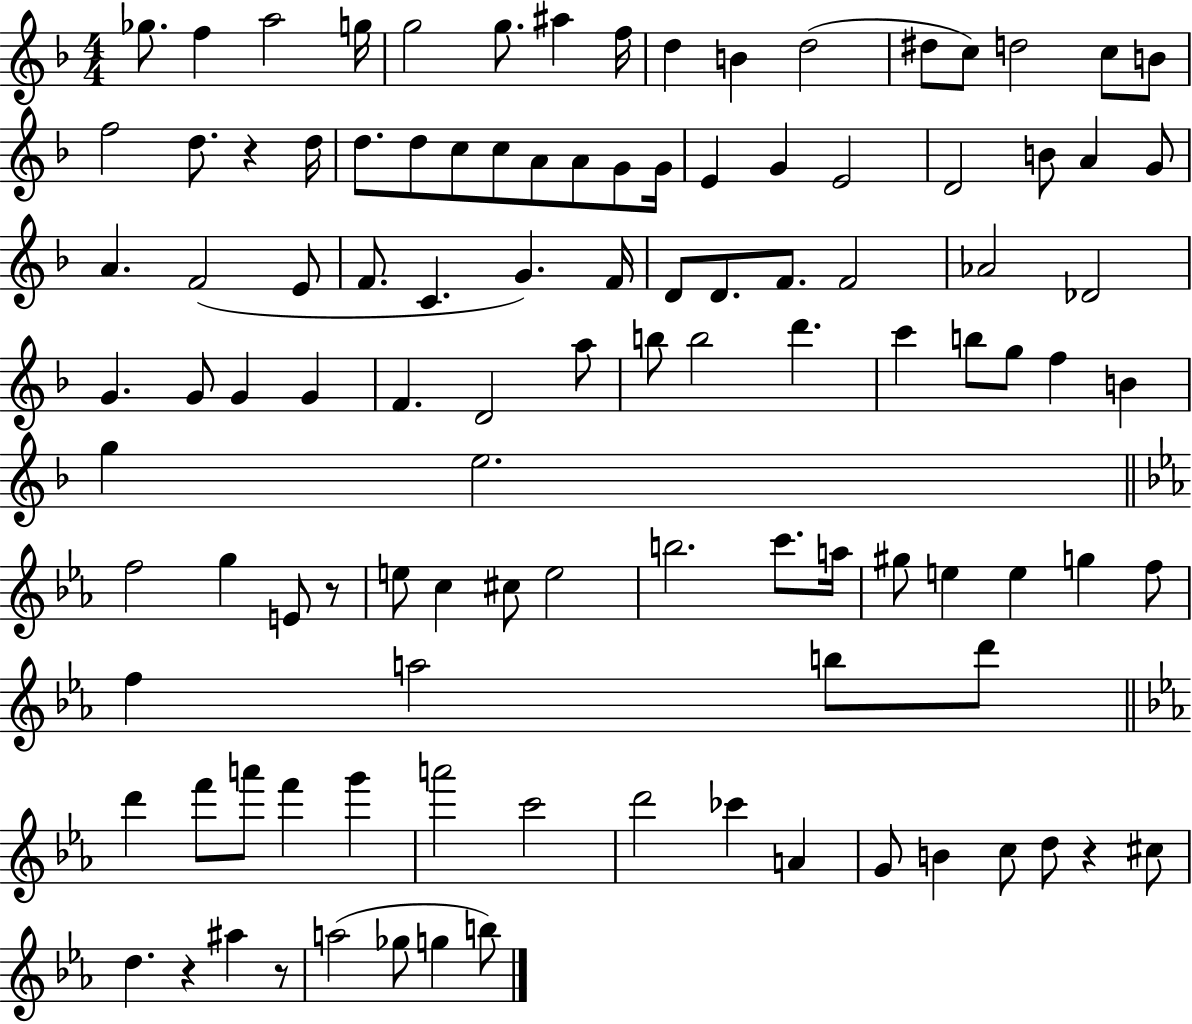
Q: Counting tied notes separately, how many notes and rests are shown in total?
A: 109